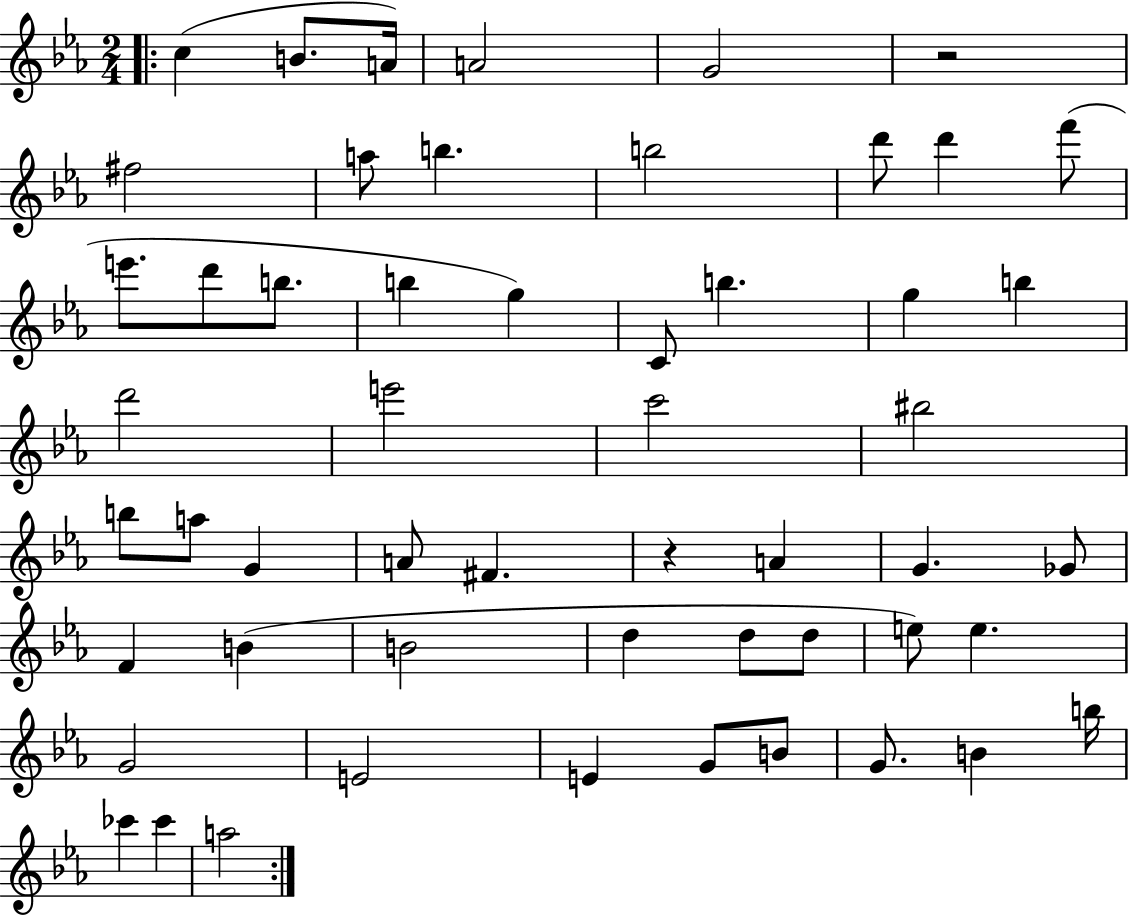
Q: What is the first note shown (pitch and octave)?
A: C5